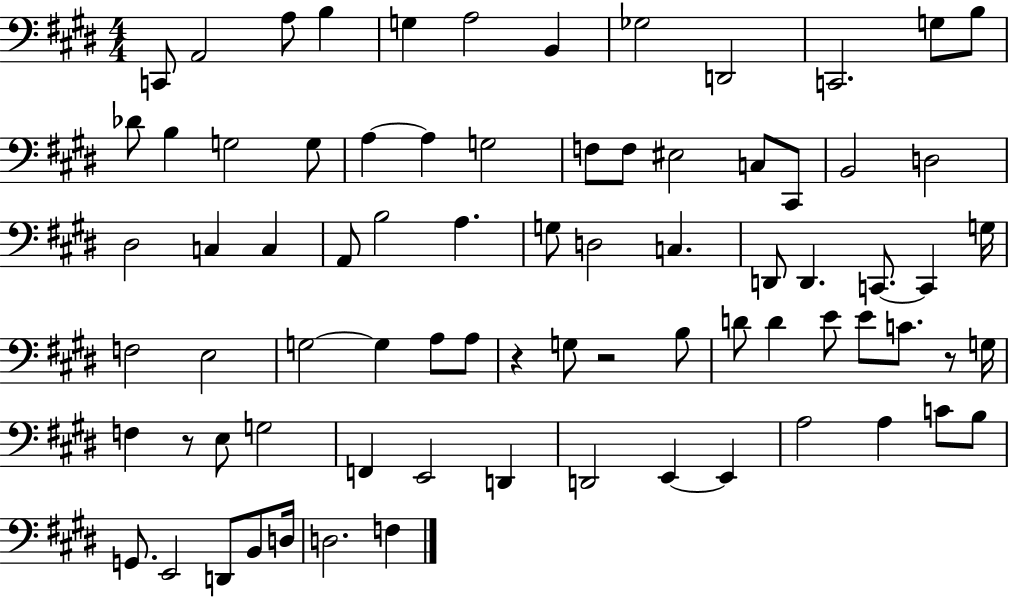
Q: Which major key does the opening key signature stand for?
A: E major